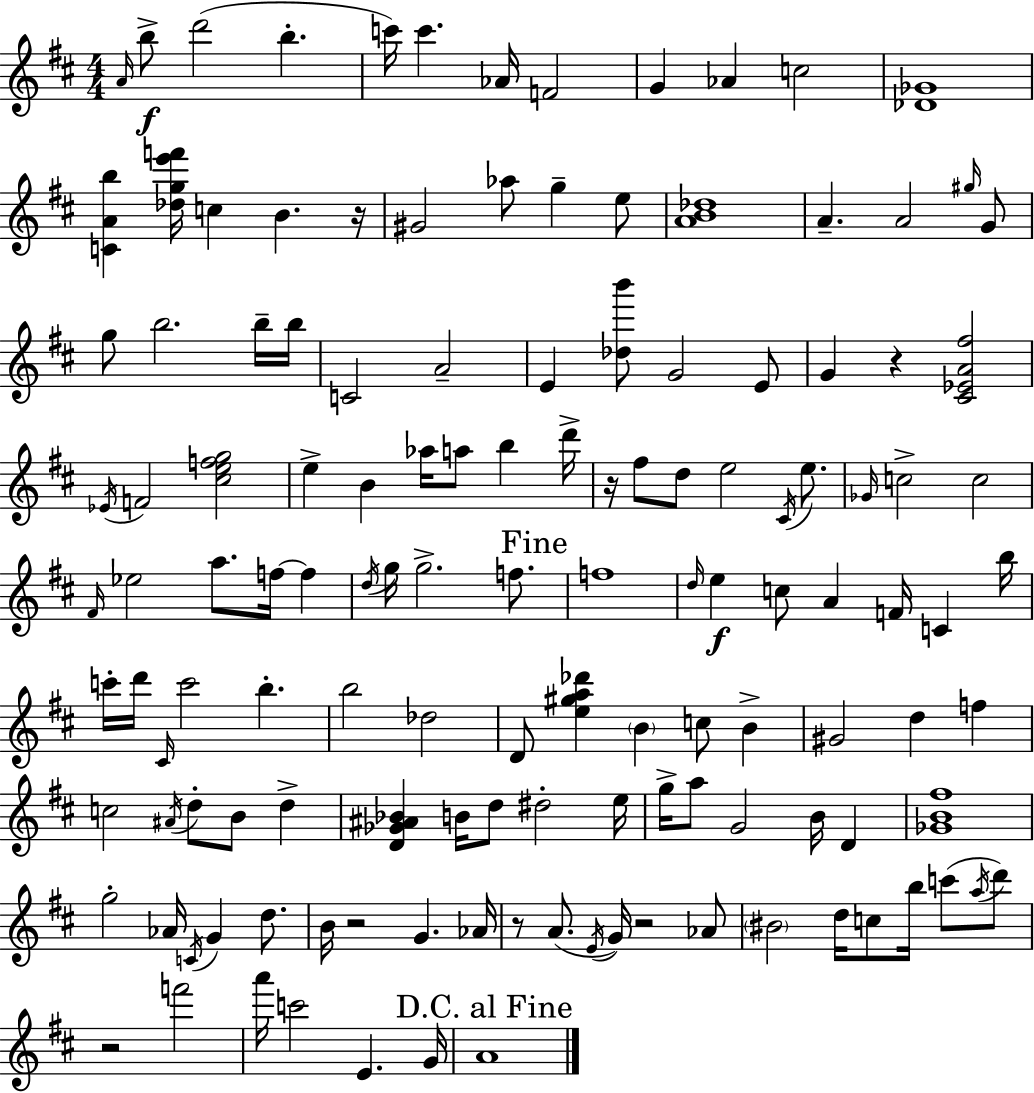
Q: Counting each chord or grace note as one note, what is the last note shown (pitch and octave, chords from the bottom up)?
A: A4